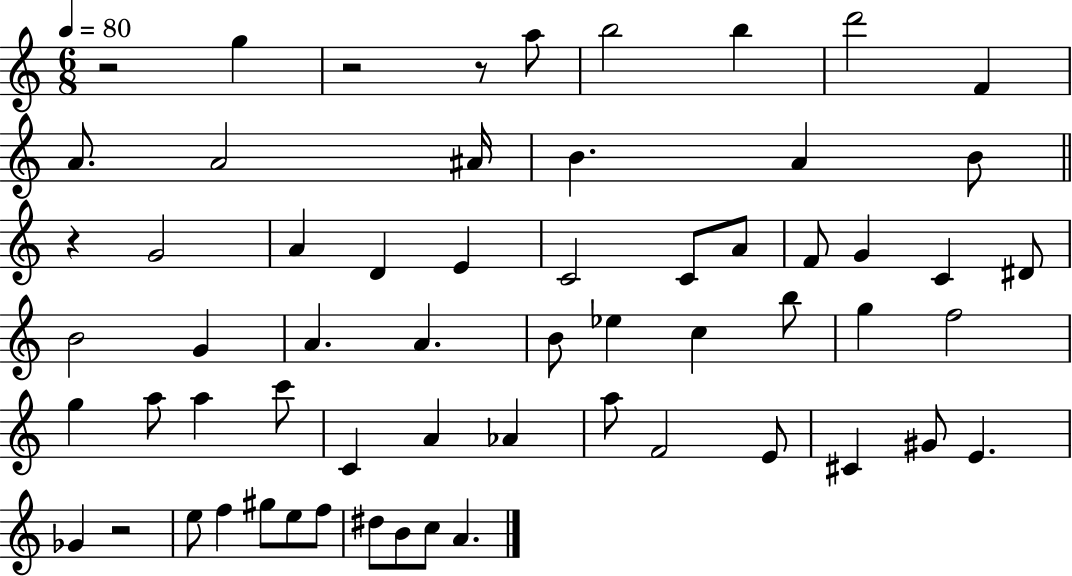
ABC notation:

X:1
T:
M:6/8
L:1/8
Q:1/4=80
K:C
z4 g2 | z4 z a | b4 b2 | d'4 F2 |
A3/2 A4 ^A/2 | B3 A2 B ||
K:C
z2 G4 | A2 D2 E2 | C4 C A | F G2 C2 ^D |
B4 G2 | A3 A3 | B _e2 c2 b | g2 f4 |
g2 a a2 c' | C2 A2 _A2 | a F4 E | ^C2 ^G E3 |
_G2 z4 | e f2 ^g e f | ^d B c A3 |]